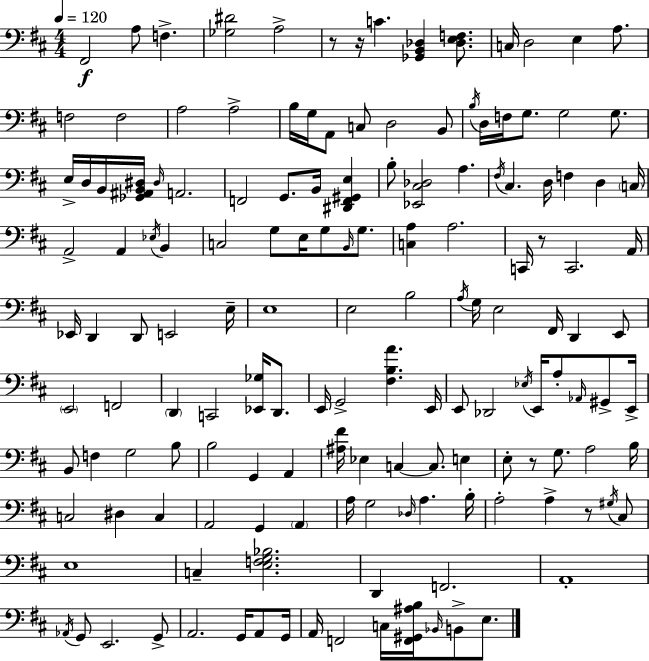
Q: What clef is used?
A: bass